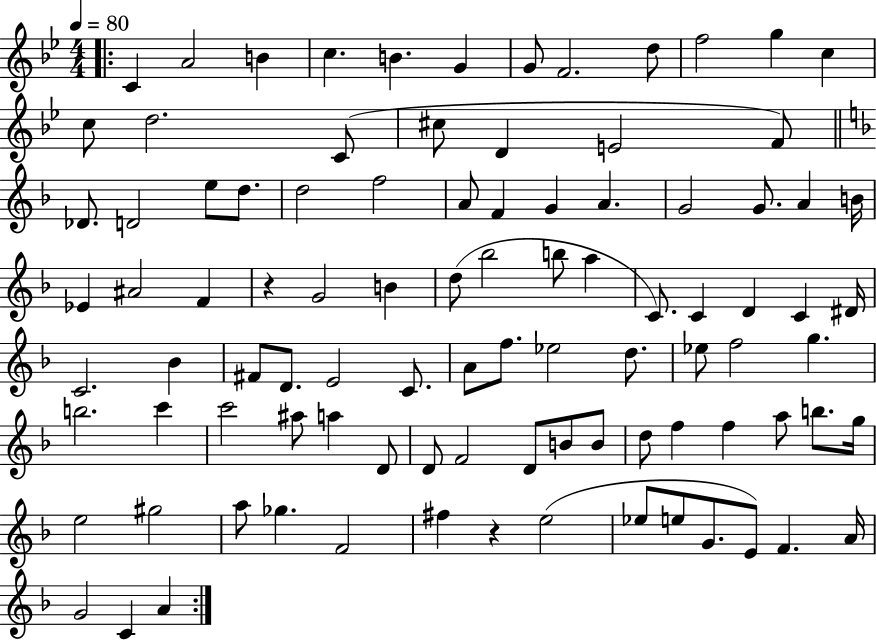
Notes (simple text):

C4/q A4/h B4/q C5/q. B4/q. G4/q G4/e F4/h. D5/e F5/h G5/q C5/q C5/e D5/h. C4/e C#5/e D4/q E4/h F4/e Db4/e. D4/h E5/e D5/e. D5/h F5/h A4/e F4/q G4/q A4/q. G4/h G4/e. A4/q B4/s Eb4/q A#4/h F4/q R/q G4/h B4/q D5/e Bb5/h B5/e A5/q C4/e. C4/q D4/q C4/q D#4/s C4/h. Bb4/q F#4/e D4/e. E4/h C4/e. A4/e F5/e. Eb5/h D5/e. Eb5/e F5/h G5/q. B5/h. C6/q C6/h A#5/e A5/q D4/e D4/e F4/h D4/e B4/e B4/e D5/e F5/q F5/q A5/e B5/e. G5/s E5/h G#5/h A5/e Gb5/q. F4/h F#5/q R/q E5/h Eb5/e E5/e G4/e. E4/e F4/q. A4/s G4/h C4/q A4/q